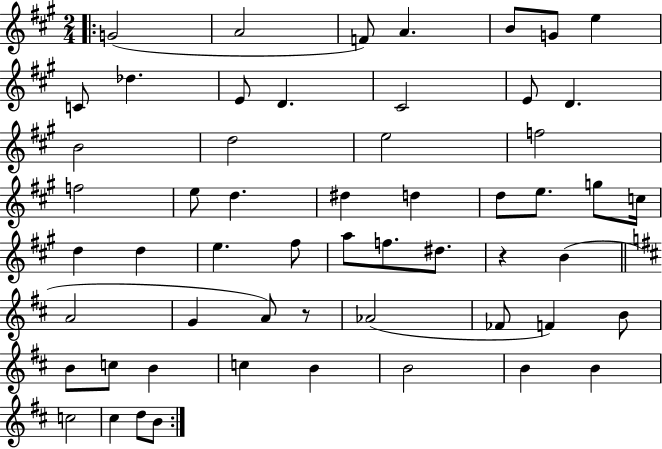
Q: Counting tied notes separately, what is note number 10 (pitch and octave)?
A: E4